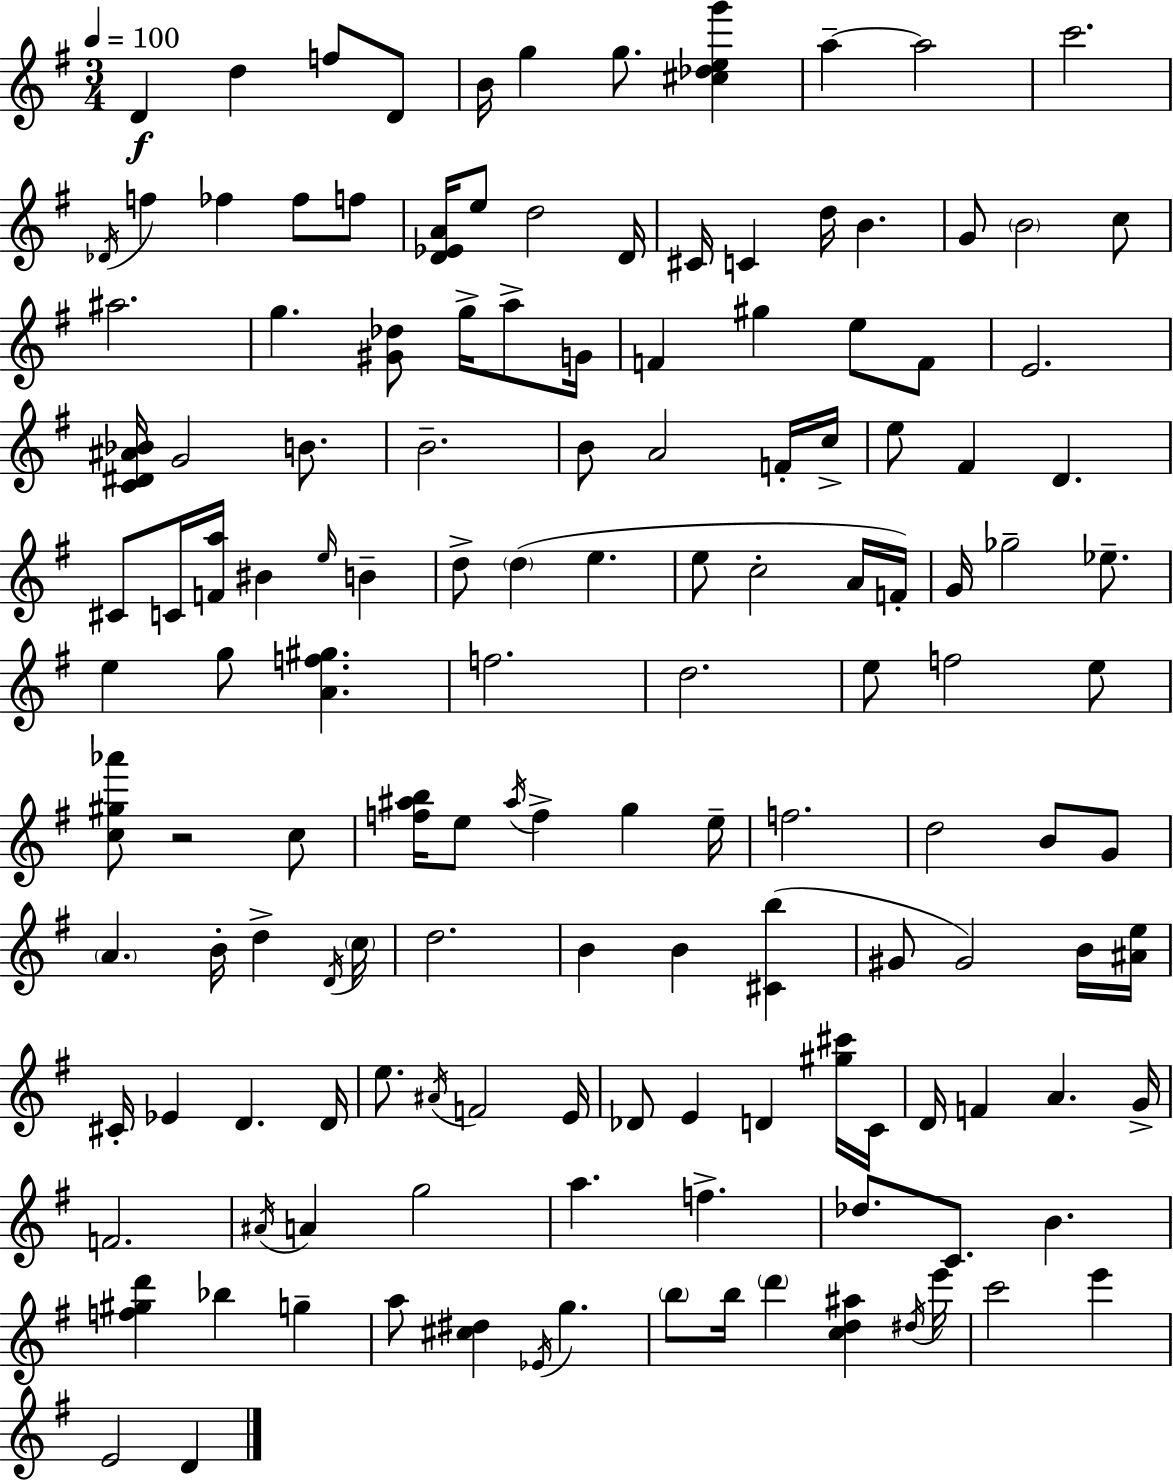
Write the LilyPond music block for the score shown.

{
  \clef treble
  \numericTimeSignature
  \time 3/4
  \key g \major
  \tempo 4 = 100
  d'4\f d''4 f''8 d'8 | b'16 g''4 g''8. <cis'' des'' e'' g'''>4 | a''4--~ a''2 | c'''2. | \break \acciaccatura { des'16 } f''4 fes''4 fes''8 f''8 | <d' ees' a'>16 e''8 d''2 d'16 | cis'16 c'4 d''16 b'4. | g'8 \parenthesize b'2 c''8 | \break ais''2. | g''4. <gis' des''>8 g''16-> a''8-> g'16 | f'4 gis''4 e''8 f'8 | e'2. | \break <c' dis' ais' bes'>16 g'2 b'8. | b'2.-- | b'8 a'2 f'16-. c''16-> | e''8 fis'4 d'4. | \break cis'8 c'16 <f' a''>16 bis'4 \grace { e''16 } b'4-- | d''8-> \parenthesize d''4( e''4. | e''8 c''2-. a'16 f'16-.) | g'16 ges''2-- ees''8.-- | \break e''4 g''8 <a' f'' gis''>4. | f''2. | d''2. | e''8 f''2 e''8 | \break <c'' gis'' aes'''>8 r2 c''8 | <f'' ais'' b''>16 e''8 \acciaccatura { ais''16 } f''4-> g''4 e''16-- | f''2. | d''2 b'8 g'8 | \break \parenthesize a'4. b'16-. d''4-> \acciaccatura { d'16 } \parenthesize c''16 | d''2. | b'4 b'4 <cis' b''>4( | gis'8 gis'2) b'16 <ais' e''>16 | \break cis'16-. ees'4 d'4. d'16 | e''8. \acciaccatura { ais'16 } f'2 e'16 | des'8 e'4 d'4 <gis'' cis'''>16 c'16 | d'16 f'4 a'4. g'16-> | \break f'2. | \acciaccatura { ais'16 } a'4 g''2 | a''4. f''4.-> | des''8. c'8. b'4. | \break <f'' gis'' d'''>4 bes''4 g''4-- | a''8 <cis'' dis''>4 \acciaccatura { ees'16 } g''4. | \parenthesize b''8 b''16 \parenthesize d'''4 <c'' d'' ais''>4 \acciaccatura { dis''16 } e'''16 | c'''2 e'''4 | \break e'2 d'4 | \bar "|."
}